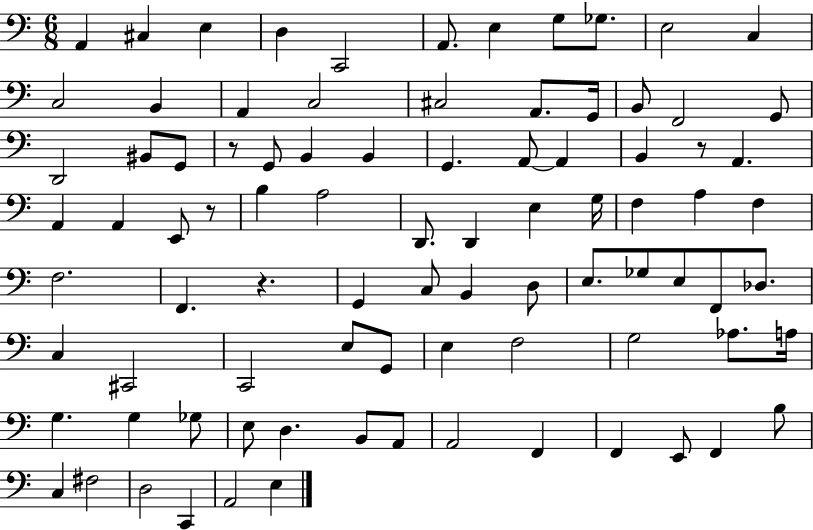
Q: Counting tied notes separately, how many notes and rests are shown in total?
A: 88